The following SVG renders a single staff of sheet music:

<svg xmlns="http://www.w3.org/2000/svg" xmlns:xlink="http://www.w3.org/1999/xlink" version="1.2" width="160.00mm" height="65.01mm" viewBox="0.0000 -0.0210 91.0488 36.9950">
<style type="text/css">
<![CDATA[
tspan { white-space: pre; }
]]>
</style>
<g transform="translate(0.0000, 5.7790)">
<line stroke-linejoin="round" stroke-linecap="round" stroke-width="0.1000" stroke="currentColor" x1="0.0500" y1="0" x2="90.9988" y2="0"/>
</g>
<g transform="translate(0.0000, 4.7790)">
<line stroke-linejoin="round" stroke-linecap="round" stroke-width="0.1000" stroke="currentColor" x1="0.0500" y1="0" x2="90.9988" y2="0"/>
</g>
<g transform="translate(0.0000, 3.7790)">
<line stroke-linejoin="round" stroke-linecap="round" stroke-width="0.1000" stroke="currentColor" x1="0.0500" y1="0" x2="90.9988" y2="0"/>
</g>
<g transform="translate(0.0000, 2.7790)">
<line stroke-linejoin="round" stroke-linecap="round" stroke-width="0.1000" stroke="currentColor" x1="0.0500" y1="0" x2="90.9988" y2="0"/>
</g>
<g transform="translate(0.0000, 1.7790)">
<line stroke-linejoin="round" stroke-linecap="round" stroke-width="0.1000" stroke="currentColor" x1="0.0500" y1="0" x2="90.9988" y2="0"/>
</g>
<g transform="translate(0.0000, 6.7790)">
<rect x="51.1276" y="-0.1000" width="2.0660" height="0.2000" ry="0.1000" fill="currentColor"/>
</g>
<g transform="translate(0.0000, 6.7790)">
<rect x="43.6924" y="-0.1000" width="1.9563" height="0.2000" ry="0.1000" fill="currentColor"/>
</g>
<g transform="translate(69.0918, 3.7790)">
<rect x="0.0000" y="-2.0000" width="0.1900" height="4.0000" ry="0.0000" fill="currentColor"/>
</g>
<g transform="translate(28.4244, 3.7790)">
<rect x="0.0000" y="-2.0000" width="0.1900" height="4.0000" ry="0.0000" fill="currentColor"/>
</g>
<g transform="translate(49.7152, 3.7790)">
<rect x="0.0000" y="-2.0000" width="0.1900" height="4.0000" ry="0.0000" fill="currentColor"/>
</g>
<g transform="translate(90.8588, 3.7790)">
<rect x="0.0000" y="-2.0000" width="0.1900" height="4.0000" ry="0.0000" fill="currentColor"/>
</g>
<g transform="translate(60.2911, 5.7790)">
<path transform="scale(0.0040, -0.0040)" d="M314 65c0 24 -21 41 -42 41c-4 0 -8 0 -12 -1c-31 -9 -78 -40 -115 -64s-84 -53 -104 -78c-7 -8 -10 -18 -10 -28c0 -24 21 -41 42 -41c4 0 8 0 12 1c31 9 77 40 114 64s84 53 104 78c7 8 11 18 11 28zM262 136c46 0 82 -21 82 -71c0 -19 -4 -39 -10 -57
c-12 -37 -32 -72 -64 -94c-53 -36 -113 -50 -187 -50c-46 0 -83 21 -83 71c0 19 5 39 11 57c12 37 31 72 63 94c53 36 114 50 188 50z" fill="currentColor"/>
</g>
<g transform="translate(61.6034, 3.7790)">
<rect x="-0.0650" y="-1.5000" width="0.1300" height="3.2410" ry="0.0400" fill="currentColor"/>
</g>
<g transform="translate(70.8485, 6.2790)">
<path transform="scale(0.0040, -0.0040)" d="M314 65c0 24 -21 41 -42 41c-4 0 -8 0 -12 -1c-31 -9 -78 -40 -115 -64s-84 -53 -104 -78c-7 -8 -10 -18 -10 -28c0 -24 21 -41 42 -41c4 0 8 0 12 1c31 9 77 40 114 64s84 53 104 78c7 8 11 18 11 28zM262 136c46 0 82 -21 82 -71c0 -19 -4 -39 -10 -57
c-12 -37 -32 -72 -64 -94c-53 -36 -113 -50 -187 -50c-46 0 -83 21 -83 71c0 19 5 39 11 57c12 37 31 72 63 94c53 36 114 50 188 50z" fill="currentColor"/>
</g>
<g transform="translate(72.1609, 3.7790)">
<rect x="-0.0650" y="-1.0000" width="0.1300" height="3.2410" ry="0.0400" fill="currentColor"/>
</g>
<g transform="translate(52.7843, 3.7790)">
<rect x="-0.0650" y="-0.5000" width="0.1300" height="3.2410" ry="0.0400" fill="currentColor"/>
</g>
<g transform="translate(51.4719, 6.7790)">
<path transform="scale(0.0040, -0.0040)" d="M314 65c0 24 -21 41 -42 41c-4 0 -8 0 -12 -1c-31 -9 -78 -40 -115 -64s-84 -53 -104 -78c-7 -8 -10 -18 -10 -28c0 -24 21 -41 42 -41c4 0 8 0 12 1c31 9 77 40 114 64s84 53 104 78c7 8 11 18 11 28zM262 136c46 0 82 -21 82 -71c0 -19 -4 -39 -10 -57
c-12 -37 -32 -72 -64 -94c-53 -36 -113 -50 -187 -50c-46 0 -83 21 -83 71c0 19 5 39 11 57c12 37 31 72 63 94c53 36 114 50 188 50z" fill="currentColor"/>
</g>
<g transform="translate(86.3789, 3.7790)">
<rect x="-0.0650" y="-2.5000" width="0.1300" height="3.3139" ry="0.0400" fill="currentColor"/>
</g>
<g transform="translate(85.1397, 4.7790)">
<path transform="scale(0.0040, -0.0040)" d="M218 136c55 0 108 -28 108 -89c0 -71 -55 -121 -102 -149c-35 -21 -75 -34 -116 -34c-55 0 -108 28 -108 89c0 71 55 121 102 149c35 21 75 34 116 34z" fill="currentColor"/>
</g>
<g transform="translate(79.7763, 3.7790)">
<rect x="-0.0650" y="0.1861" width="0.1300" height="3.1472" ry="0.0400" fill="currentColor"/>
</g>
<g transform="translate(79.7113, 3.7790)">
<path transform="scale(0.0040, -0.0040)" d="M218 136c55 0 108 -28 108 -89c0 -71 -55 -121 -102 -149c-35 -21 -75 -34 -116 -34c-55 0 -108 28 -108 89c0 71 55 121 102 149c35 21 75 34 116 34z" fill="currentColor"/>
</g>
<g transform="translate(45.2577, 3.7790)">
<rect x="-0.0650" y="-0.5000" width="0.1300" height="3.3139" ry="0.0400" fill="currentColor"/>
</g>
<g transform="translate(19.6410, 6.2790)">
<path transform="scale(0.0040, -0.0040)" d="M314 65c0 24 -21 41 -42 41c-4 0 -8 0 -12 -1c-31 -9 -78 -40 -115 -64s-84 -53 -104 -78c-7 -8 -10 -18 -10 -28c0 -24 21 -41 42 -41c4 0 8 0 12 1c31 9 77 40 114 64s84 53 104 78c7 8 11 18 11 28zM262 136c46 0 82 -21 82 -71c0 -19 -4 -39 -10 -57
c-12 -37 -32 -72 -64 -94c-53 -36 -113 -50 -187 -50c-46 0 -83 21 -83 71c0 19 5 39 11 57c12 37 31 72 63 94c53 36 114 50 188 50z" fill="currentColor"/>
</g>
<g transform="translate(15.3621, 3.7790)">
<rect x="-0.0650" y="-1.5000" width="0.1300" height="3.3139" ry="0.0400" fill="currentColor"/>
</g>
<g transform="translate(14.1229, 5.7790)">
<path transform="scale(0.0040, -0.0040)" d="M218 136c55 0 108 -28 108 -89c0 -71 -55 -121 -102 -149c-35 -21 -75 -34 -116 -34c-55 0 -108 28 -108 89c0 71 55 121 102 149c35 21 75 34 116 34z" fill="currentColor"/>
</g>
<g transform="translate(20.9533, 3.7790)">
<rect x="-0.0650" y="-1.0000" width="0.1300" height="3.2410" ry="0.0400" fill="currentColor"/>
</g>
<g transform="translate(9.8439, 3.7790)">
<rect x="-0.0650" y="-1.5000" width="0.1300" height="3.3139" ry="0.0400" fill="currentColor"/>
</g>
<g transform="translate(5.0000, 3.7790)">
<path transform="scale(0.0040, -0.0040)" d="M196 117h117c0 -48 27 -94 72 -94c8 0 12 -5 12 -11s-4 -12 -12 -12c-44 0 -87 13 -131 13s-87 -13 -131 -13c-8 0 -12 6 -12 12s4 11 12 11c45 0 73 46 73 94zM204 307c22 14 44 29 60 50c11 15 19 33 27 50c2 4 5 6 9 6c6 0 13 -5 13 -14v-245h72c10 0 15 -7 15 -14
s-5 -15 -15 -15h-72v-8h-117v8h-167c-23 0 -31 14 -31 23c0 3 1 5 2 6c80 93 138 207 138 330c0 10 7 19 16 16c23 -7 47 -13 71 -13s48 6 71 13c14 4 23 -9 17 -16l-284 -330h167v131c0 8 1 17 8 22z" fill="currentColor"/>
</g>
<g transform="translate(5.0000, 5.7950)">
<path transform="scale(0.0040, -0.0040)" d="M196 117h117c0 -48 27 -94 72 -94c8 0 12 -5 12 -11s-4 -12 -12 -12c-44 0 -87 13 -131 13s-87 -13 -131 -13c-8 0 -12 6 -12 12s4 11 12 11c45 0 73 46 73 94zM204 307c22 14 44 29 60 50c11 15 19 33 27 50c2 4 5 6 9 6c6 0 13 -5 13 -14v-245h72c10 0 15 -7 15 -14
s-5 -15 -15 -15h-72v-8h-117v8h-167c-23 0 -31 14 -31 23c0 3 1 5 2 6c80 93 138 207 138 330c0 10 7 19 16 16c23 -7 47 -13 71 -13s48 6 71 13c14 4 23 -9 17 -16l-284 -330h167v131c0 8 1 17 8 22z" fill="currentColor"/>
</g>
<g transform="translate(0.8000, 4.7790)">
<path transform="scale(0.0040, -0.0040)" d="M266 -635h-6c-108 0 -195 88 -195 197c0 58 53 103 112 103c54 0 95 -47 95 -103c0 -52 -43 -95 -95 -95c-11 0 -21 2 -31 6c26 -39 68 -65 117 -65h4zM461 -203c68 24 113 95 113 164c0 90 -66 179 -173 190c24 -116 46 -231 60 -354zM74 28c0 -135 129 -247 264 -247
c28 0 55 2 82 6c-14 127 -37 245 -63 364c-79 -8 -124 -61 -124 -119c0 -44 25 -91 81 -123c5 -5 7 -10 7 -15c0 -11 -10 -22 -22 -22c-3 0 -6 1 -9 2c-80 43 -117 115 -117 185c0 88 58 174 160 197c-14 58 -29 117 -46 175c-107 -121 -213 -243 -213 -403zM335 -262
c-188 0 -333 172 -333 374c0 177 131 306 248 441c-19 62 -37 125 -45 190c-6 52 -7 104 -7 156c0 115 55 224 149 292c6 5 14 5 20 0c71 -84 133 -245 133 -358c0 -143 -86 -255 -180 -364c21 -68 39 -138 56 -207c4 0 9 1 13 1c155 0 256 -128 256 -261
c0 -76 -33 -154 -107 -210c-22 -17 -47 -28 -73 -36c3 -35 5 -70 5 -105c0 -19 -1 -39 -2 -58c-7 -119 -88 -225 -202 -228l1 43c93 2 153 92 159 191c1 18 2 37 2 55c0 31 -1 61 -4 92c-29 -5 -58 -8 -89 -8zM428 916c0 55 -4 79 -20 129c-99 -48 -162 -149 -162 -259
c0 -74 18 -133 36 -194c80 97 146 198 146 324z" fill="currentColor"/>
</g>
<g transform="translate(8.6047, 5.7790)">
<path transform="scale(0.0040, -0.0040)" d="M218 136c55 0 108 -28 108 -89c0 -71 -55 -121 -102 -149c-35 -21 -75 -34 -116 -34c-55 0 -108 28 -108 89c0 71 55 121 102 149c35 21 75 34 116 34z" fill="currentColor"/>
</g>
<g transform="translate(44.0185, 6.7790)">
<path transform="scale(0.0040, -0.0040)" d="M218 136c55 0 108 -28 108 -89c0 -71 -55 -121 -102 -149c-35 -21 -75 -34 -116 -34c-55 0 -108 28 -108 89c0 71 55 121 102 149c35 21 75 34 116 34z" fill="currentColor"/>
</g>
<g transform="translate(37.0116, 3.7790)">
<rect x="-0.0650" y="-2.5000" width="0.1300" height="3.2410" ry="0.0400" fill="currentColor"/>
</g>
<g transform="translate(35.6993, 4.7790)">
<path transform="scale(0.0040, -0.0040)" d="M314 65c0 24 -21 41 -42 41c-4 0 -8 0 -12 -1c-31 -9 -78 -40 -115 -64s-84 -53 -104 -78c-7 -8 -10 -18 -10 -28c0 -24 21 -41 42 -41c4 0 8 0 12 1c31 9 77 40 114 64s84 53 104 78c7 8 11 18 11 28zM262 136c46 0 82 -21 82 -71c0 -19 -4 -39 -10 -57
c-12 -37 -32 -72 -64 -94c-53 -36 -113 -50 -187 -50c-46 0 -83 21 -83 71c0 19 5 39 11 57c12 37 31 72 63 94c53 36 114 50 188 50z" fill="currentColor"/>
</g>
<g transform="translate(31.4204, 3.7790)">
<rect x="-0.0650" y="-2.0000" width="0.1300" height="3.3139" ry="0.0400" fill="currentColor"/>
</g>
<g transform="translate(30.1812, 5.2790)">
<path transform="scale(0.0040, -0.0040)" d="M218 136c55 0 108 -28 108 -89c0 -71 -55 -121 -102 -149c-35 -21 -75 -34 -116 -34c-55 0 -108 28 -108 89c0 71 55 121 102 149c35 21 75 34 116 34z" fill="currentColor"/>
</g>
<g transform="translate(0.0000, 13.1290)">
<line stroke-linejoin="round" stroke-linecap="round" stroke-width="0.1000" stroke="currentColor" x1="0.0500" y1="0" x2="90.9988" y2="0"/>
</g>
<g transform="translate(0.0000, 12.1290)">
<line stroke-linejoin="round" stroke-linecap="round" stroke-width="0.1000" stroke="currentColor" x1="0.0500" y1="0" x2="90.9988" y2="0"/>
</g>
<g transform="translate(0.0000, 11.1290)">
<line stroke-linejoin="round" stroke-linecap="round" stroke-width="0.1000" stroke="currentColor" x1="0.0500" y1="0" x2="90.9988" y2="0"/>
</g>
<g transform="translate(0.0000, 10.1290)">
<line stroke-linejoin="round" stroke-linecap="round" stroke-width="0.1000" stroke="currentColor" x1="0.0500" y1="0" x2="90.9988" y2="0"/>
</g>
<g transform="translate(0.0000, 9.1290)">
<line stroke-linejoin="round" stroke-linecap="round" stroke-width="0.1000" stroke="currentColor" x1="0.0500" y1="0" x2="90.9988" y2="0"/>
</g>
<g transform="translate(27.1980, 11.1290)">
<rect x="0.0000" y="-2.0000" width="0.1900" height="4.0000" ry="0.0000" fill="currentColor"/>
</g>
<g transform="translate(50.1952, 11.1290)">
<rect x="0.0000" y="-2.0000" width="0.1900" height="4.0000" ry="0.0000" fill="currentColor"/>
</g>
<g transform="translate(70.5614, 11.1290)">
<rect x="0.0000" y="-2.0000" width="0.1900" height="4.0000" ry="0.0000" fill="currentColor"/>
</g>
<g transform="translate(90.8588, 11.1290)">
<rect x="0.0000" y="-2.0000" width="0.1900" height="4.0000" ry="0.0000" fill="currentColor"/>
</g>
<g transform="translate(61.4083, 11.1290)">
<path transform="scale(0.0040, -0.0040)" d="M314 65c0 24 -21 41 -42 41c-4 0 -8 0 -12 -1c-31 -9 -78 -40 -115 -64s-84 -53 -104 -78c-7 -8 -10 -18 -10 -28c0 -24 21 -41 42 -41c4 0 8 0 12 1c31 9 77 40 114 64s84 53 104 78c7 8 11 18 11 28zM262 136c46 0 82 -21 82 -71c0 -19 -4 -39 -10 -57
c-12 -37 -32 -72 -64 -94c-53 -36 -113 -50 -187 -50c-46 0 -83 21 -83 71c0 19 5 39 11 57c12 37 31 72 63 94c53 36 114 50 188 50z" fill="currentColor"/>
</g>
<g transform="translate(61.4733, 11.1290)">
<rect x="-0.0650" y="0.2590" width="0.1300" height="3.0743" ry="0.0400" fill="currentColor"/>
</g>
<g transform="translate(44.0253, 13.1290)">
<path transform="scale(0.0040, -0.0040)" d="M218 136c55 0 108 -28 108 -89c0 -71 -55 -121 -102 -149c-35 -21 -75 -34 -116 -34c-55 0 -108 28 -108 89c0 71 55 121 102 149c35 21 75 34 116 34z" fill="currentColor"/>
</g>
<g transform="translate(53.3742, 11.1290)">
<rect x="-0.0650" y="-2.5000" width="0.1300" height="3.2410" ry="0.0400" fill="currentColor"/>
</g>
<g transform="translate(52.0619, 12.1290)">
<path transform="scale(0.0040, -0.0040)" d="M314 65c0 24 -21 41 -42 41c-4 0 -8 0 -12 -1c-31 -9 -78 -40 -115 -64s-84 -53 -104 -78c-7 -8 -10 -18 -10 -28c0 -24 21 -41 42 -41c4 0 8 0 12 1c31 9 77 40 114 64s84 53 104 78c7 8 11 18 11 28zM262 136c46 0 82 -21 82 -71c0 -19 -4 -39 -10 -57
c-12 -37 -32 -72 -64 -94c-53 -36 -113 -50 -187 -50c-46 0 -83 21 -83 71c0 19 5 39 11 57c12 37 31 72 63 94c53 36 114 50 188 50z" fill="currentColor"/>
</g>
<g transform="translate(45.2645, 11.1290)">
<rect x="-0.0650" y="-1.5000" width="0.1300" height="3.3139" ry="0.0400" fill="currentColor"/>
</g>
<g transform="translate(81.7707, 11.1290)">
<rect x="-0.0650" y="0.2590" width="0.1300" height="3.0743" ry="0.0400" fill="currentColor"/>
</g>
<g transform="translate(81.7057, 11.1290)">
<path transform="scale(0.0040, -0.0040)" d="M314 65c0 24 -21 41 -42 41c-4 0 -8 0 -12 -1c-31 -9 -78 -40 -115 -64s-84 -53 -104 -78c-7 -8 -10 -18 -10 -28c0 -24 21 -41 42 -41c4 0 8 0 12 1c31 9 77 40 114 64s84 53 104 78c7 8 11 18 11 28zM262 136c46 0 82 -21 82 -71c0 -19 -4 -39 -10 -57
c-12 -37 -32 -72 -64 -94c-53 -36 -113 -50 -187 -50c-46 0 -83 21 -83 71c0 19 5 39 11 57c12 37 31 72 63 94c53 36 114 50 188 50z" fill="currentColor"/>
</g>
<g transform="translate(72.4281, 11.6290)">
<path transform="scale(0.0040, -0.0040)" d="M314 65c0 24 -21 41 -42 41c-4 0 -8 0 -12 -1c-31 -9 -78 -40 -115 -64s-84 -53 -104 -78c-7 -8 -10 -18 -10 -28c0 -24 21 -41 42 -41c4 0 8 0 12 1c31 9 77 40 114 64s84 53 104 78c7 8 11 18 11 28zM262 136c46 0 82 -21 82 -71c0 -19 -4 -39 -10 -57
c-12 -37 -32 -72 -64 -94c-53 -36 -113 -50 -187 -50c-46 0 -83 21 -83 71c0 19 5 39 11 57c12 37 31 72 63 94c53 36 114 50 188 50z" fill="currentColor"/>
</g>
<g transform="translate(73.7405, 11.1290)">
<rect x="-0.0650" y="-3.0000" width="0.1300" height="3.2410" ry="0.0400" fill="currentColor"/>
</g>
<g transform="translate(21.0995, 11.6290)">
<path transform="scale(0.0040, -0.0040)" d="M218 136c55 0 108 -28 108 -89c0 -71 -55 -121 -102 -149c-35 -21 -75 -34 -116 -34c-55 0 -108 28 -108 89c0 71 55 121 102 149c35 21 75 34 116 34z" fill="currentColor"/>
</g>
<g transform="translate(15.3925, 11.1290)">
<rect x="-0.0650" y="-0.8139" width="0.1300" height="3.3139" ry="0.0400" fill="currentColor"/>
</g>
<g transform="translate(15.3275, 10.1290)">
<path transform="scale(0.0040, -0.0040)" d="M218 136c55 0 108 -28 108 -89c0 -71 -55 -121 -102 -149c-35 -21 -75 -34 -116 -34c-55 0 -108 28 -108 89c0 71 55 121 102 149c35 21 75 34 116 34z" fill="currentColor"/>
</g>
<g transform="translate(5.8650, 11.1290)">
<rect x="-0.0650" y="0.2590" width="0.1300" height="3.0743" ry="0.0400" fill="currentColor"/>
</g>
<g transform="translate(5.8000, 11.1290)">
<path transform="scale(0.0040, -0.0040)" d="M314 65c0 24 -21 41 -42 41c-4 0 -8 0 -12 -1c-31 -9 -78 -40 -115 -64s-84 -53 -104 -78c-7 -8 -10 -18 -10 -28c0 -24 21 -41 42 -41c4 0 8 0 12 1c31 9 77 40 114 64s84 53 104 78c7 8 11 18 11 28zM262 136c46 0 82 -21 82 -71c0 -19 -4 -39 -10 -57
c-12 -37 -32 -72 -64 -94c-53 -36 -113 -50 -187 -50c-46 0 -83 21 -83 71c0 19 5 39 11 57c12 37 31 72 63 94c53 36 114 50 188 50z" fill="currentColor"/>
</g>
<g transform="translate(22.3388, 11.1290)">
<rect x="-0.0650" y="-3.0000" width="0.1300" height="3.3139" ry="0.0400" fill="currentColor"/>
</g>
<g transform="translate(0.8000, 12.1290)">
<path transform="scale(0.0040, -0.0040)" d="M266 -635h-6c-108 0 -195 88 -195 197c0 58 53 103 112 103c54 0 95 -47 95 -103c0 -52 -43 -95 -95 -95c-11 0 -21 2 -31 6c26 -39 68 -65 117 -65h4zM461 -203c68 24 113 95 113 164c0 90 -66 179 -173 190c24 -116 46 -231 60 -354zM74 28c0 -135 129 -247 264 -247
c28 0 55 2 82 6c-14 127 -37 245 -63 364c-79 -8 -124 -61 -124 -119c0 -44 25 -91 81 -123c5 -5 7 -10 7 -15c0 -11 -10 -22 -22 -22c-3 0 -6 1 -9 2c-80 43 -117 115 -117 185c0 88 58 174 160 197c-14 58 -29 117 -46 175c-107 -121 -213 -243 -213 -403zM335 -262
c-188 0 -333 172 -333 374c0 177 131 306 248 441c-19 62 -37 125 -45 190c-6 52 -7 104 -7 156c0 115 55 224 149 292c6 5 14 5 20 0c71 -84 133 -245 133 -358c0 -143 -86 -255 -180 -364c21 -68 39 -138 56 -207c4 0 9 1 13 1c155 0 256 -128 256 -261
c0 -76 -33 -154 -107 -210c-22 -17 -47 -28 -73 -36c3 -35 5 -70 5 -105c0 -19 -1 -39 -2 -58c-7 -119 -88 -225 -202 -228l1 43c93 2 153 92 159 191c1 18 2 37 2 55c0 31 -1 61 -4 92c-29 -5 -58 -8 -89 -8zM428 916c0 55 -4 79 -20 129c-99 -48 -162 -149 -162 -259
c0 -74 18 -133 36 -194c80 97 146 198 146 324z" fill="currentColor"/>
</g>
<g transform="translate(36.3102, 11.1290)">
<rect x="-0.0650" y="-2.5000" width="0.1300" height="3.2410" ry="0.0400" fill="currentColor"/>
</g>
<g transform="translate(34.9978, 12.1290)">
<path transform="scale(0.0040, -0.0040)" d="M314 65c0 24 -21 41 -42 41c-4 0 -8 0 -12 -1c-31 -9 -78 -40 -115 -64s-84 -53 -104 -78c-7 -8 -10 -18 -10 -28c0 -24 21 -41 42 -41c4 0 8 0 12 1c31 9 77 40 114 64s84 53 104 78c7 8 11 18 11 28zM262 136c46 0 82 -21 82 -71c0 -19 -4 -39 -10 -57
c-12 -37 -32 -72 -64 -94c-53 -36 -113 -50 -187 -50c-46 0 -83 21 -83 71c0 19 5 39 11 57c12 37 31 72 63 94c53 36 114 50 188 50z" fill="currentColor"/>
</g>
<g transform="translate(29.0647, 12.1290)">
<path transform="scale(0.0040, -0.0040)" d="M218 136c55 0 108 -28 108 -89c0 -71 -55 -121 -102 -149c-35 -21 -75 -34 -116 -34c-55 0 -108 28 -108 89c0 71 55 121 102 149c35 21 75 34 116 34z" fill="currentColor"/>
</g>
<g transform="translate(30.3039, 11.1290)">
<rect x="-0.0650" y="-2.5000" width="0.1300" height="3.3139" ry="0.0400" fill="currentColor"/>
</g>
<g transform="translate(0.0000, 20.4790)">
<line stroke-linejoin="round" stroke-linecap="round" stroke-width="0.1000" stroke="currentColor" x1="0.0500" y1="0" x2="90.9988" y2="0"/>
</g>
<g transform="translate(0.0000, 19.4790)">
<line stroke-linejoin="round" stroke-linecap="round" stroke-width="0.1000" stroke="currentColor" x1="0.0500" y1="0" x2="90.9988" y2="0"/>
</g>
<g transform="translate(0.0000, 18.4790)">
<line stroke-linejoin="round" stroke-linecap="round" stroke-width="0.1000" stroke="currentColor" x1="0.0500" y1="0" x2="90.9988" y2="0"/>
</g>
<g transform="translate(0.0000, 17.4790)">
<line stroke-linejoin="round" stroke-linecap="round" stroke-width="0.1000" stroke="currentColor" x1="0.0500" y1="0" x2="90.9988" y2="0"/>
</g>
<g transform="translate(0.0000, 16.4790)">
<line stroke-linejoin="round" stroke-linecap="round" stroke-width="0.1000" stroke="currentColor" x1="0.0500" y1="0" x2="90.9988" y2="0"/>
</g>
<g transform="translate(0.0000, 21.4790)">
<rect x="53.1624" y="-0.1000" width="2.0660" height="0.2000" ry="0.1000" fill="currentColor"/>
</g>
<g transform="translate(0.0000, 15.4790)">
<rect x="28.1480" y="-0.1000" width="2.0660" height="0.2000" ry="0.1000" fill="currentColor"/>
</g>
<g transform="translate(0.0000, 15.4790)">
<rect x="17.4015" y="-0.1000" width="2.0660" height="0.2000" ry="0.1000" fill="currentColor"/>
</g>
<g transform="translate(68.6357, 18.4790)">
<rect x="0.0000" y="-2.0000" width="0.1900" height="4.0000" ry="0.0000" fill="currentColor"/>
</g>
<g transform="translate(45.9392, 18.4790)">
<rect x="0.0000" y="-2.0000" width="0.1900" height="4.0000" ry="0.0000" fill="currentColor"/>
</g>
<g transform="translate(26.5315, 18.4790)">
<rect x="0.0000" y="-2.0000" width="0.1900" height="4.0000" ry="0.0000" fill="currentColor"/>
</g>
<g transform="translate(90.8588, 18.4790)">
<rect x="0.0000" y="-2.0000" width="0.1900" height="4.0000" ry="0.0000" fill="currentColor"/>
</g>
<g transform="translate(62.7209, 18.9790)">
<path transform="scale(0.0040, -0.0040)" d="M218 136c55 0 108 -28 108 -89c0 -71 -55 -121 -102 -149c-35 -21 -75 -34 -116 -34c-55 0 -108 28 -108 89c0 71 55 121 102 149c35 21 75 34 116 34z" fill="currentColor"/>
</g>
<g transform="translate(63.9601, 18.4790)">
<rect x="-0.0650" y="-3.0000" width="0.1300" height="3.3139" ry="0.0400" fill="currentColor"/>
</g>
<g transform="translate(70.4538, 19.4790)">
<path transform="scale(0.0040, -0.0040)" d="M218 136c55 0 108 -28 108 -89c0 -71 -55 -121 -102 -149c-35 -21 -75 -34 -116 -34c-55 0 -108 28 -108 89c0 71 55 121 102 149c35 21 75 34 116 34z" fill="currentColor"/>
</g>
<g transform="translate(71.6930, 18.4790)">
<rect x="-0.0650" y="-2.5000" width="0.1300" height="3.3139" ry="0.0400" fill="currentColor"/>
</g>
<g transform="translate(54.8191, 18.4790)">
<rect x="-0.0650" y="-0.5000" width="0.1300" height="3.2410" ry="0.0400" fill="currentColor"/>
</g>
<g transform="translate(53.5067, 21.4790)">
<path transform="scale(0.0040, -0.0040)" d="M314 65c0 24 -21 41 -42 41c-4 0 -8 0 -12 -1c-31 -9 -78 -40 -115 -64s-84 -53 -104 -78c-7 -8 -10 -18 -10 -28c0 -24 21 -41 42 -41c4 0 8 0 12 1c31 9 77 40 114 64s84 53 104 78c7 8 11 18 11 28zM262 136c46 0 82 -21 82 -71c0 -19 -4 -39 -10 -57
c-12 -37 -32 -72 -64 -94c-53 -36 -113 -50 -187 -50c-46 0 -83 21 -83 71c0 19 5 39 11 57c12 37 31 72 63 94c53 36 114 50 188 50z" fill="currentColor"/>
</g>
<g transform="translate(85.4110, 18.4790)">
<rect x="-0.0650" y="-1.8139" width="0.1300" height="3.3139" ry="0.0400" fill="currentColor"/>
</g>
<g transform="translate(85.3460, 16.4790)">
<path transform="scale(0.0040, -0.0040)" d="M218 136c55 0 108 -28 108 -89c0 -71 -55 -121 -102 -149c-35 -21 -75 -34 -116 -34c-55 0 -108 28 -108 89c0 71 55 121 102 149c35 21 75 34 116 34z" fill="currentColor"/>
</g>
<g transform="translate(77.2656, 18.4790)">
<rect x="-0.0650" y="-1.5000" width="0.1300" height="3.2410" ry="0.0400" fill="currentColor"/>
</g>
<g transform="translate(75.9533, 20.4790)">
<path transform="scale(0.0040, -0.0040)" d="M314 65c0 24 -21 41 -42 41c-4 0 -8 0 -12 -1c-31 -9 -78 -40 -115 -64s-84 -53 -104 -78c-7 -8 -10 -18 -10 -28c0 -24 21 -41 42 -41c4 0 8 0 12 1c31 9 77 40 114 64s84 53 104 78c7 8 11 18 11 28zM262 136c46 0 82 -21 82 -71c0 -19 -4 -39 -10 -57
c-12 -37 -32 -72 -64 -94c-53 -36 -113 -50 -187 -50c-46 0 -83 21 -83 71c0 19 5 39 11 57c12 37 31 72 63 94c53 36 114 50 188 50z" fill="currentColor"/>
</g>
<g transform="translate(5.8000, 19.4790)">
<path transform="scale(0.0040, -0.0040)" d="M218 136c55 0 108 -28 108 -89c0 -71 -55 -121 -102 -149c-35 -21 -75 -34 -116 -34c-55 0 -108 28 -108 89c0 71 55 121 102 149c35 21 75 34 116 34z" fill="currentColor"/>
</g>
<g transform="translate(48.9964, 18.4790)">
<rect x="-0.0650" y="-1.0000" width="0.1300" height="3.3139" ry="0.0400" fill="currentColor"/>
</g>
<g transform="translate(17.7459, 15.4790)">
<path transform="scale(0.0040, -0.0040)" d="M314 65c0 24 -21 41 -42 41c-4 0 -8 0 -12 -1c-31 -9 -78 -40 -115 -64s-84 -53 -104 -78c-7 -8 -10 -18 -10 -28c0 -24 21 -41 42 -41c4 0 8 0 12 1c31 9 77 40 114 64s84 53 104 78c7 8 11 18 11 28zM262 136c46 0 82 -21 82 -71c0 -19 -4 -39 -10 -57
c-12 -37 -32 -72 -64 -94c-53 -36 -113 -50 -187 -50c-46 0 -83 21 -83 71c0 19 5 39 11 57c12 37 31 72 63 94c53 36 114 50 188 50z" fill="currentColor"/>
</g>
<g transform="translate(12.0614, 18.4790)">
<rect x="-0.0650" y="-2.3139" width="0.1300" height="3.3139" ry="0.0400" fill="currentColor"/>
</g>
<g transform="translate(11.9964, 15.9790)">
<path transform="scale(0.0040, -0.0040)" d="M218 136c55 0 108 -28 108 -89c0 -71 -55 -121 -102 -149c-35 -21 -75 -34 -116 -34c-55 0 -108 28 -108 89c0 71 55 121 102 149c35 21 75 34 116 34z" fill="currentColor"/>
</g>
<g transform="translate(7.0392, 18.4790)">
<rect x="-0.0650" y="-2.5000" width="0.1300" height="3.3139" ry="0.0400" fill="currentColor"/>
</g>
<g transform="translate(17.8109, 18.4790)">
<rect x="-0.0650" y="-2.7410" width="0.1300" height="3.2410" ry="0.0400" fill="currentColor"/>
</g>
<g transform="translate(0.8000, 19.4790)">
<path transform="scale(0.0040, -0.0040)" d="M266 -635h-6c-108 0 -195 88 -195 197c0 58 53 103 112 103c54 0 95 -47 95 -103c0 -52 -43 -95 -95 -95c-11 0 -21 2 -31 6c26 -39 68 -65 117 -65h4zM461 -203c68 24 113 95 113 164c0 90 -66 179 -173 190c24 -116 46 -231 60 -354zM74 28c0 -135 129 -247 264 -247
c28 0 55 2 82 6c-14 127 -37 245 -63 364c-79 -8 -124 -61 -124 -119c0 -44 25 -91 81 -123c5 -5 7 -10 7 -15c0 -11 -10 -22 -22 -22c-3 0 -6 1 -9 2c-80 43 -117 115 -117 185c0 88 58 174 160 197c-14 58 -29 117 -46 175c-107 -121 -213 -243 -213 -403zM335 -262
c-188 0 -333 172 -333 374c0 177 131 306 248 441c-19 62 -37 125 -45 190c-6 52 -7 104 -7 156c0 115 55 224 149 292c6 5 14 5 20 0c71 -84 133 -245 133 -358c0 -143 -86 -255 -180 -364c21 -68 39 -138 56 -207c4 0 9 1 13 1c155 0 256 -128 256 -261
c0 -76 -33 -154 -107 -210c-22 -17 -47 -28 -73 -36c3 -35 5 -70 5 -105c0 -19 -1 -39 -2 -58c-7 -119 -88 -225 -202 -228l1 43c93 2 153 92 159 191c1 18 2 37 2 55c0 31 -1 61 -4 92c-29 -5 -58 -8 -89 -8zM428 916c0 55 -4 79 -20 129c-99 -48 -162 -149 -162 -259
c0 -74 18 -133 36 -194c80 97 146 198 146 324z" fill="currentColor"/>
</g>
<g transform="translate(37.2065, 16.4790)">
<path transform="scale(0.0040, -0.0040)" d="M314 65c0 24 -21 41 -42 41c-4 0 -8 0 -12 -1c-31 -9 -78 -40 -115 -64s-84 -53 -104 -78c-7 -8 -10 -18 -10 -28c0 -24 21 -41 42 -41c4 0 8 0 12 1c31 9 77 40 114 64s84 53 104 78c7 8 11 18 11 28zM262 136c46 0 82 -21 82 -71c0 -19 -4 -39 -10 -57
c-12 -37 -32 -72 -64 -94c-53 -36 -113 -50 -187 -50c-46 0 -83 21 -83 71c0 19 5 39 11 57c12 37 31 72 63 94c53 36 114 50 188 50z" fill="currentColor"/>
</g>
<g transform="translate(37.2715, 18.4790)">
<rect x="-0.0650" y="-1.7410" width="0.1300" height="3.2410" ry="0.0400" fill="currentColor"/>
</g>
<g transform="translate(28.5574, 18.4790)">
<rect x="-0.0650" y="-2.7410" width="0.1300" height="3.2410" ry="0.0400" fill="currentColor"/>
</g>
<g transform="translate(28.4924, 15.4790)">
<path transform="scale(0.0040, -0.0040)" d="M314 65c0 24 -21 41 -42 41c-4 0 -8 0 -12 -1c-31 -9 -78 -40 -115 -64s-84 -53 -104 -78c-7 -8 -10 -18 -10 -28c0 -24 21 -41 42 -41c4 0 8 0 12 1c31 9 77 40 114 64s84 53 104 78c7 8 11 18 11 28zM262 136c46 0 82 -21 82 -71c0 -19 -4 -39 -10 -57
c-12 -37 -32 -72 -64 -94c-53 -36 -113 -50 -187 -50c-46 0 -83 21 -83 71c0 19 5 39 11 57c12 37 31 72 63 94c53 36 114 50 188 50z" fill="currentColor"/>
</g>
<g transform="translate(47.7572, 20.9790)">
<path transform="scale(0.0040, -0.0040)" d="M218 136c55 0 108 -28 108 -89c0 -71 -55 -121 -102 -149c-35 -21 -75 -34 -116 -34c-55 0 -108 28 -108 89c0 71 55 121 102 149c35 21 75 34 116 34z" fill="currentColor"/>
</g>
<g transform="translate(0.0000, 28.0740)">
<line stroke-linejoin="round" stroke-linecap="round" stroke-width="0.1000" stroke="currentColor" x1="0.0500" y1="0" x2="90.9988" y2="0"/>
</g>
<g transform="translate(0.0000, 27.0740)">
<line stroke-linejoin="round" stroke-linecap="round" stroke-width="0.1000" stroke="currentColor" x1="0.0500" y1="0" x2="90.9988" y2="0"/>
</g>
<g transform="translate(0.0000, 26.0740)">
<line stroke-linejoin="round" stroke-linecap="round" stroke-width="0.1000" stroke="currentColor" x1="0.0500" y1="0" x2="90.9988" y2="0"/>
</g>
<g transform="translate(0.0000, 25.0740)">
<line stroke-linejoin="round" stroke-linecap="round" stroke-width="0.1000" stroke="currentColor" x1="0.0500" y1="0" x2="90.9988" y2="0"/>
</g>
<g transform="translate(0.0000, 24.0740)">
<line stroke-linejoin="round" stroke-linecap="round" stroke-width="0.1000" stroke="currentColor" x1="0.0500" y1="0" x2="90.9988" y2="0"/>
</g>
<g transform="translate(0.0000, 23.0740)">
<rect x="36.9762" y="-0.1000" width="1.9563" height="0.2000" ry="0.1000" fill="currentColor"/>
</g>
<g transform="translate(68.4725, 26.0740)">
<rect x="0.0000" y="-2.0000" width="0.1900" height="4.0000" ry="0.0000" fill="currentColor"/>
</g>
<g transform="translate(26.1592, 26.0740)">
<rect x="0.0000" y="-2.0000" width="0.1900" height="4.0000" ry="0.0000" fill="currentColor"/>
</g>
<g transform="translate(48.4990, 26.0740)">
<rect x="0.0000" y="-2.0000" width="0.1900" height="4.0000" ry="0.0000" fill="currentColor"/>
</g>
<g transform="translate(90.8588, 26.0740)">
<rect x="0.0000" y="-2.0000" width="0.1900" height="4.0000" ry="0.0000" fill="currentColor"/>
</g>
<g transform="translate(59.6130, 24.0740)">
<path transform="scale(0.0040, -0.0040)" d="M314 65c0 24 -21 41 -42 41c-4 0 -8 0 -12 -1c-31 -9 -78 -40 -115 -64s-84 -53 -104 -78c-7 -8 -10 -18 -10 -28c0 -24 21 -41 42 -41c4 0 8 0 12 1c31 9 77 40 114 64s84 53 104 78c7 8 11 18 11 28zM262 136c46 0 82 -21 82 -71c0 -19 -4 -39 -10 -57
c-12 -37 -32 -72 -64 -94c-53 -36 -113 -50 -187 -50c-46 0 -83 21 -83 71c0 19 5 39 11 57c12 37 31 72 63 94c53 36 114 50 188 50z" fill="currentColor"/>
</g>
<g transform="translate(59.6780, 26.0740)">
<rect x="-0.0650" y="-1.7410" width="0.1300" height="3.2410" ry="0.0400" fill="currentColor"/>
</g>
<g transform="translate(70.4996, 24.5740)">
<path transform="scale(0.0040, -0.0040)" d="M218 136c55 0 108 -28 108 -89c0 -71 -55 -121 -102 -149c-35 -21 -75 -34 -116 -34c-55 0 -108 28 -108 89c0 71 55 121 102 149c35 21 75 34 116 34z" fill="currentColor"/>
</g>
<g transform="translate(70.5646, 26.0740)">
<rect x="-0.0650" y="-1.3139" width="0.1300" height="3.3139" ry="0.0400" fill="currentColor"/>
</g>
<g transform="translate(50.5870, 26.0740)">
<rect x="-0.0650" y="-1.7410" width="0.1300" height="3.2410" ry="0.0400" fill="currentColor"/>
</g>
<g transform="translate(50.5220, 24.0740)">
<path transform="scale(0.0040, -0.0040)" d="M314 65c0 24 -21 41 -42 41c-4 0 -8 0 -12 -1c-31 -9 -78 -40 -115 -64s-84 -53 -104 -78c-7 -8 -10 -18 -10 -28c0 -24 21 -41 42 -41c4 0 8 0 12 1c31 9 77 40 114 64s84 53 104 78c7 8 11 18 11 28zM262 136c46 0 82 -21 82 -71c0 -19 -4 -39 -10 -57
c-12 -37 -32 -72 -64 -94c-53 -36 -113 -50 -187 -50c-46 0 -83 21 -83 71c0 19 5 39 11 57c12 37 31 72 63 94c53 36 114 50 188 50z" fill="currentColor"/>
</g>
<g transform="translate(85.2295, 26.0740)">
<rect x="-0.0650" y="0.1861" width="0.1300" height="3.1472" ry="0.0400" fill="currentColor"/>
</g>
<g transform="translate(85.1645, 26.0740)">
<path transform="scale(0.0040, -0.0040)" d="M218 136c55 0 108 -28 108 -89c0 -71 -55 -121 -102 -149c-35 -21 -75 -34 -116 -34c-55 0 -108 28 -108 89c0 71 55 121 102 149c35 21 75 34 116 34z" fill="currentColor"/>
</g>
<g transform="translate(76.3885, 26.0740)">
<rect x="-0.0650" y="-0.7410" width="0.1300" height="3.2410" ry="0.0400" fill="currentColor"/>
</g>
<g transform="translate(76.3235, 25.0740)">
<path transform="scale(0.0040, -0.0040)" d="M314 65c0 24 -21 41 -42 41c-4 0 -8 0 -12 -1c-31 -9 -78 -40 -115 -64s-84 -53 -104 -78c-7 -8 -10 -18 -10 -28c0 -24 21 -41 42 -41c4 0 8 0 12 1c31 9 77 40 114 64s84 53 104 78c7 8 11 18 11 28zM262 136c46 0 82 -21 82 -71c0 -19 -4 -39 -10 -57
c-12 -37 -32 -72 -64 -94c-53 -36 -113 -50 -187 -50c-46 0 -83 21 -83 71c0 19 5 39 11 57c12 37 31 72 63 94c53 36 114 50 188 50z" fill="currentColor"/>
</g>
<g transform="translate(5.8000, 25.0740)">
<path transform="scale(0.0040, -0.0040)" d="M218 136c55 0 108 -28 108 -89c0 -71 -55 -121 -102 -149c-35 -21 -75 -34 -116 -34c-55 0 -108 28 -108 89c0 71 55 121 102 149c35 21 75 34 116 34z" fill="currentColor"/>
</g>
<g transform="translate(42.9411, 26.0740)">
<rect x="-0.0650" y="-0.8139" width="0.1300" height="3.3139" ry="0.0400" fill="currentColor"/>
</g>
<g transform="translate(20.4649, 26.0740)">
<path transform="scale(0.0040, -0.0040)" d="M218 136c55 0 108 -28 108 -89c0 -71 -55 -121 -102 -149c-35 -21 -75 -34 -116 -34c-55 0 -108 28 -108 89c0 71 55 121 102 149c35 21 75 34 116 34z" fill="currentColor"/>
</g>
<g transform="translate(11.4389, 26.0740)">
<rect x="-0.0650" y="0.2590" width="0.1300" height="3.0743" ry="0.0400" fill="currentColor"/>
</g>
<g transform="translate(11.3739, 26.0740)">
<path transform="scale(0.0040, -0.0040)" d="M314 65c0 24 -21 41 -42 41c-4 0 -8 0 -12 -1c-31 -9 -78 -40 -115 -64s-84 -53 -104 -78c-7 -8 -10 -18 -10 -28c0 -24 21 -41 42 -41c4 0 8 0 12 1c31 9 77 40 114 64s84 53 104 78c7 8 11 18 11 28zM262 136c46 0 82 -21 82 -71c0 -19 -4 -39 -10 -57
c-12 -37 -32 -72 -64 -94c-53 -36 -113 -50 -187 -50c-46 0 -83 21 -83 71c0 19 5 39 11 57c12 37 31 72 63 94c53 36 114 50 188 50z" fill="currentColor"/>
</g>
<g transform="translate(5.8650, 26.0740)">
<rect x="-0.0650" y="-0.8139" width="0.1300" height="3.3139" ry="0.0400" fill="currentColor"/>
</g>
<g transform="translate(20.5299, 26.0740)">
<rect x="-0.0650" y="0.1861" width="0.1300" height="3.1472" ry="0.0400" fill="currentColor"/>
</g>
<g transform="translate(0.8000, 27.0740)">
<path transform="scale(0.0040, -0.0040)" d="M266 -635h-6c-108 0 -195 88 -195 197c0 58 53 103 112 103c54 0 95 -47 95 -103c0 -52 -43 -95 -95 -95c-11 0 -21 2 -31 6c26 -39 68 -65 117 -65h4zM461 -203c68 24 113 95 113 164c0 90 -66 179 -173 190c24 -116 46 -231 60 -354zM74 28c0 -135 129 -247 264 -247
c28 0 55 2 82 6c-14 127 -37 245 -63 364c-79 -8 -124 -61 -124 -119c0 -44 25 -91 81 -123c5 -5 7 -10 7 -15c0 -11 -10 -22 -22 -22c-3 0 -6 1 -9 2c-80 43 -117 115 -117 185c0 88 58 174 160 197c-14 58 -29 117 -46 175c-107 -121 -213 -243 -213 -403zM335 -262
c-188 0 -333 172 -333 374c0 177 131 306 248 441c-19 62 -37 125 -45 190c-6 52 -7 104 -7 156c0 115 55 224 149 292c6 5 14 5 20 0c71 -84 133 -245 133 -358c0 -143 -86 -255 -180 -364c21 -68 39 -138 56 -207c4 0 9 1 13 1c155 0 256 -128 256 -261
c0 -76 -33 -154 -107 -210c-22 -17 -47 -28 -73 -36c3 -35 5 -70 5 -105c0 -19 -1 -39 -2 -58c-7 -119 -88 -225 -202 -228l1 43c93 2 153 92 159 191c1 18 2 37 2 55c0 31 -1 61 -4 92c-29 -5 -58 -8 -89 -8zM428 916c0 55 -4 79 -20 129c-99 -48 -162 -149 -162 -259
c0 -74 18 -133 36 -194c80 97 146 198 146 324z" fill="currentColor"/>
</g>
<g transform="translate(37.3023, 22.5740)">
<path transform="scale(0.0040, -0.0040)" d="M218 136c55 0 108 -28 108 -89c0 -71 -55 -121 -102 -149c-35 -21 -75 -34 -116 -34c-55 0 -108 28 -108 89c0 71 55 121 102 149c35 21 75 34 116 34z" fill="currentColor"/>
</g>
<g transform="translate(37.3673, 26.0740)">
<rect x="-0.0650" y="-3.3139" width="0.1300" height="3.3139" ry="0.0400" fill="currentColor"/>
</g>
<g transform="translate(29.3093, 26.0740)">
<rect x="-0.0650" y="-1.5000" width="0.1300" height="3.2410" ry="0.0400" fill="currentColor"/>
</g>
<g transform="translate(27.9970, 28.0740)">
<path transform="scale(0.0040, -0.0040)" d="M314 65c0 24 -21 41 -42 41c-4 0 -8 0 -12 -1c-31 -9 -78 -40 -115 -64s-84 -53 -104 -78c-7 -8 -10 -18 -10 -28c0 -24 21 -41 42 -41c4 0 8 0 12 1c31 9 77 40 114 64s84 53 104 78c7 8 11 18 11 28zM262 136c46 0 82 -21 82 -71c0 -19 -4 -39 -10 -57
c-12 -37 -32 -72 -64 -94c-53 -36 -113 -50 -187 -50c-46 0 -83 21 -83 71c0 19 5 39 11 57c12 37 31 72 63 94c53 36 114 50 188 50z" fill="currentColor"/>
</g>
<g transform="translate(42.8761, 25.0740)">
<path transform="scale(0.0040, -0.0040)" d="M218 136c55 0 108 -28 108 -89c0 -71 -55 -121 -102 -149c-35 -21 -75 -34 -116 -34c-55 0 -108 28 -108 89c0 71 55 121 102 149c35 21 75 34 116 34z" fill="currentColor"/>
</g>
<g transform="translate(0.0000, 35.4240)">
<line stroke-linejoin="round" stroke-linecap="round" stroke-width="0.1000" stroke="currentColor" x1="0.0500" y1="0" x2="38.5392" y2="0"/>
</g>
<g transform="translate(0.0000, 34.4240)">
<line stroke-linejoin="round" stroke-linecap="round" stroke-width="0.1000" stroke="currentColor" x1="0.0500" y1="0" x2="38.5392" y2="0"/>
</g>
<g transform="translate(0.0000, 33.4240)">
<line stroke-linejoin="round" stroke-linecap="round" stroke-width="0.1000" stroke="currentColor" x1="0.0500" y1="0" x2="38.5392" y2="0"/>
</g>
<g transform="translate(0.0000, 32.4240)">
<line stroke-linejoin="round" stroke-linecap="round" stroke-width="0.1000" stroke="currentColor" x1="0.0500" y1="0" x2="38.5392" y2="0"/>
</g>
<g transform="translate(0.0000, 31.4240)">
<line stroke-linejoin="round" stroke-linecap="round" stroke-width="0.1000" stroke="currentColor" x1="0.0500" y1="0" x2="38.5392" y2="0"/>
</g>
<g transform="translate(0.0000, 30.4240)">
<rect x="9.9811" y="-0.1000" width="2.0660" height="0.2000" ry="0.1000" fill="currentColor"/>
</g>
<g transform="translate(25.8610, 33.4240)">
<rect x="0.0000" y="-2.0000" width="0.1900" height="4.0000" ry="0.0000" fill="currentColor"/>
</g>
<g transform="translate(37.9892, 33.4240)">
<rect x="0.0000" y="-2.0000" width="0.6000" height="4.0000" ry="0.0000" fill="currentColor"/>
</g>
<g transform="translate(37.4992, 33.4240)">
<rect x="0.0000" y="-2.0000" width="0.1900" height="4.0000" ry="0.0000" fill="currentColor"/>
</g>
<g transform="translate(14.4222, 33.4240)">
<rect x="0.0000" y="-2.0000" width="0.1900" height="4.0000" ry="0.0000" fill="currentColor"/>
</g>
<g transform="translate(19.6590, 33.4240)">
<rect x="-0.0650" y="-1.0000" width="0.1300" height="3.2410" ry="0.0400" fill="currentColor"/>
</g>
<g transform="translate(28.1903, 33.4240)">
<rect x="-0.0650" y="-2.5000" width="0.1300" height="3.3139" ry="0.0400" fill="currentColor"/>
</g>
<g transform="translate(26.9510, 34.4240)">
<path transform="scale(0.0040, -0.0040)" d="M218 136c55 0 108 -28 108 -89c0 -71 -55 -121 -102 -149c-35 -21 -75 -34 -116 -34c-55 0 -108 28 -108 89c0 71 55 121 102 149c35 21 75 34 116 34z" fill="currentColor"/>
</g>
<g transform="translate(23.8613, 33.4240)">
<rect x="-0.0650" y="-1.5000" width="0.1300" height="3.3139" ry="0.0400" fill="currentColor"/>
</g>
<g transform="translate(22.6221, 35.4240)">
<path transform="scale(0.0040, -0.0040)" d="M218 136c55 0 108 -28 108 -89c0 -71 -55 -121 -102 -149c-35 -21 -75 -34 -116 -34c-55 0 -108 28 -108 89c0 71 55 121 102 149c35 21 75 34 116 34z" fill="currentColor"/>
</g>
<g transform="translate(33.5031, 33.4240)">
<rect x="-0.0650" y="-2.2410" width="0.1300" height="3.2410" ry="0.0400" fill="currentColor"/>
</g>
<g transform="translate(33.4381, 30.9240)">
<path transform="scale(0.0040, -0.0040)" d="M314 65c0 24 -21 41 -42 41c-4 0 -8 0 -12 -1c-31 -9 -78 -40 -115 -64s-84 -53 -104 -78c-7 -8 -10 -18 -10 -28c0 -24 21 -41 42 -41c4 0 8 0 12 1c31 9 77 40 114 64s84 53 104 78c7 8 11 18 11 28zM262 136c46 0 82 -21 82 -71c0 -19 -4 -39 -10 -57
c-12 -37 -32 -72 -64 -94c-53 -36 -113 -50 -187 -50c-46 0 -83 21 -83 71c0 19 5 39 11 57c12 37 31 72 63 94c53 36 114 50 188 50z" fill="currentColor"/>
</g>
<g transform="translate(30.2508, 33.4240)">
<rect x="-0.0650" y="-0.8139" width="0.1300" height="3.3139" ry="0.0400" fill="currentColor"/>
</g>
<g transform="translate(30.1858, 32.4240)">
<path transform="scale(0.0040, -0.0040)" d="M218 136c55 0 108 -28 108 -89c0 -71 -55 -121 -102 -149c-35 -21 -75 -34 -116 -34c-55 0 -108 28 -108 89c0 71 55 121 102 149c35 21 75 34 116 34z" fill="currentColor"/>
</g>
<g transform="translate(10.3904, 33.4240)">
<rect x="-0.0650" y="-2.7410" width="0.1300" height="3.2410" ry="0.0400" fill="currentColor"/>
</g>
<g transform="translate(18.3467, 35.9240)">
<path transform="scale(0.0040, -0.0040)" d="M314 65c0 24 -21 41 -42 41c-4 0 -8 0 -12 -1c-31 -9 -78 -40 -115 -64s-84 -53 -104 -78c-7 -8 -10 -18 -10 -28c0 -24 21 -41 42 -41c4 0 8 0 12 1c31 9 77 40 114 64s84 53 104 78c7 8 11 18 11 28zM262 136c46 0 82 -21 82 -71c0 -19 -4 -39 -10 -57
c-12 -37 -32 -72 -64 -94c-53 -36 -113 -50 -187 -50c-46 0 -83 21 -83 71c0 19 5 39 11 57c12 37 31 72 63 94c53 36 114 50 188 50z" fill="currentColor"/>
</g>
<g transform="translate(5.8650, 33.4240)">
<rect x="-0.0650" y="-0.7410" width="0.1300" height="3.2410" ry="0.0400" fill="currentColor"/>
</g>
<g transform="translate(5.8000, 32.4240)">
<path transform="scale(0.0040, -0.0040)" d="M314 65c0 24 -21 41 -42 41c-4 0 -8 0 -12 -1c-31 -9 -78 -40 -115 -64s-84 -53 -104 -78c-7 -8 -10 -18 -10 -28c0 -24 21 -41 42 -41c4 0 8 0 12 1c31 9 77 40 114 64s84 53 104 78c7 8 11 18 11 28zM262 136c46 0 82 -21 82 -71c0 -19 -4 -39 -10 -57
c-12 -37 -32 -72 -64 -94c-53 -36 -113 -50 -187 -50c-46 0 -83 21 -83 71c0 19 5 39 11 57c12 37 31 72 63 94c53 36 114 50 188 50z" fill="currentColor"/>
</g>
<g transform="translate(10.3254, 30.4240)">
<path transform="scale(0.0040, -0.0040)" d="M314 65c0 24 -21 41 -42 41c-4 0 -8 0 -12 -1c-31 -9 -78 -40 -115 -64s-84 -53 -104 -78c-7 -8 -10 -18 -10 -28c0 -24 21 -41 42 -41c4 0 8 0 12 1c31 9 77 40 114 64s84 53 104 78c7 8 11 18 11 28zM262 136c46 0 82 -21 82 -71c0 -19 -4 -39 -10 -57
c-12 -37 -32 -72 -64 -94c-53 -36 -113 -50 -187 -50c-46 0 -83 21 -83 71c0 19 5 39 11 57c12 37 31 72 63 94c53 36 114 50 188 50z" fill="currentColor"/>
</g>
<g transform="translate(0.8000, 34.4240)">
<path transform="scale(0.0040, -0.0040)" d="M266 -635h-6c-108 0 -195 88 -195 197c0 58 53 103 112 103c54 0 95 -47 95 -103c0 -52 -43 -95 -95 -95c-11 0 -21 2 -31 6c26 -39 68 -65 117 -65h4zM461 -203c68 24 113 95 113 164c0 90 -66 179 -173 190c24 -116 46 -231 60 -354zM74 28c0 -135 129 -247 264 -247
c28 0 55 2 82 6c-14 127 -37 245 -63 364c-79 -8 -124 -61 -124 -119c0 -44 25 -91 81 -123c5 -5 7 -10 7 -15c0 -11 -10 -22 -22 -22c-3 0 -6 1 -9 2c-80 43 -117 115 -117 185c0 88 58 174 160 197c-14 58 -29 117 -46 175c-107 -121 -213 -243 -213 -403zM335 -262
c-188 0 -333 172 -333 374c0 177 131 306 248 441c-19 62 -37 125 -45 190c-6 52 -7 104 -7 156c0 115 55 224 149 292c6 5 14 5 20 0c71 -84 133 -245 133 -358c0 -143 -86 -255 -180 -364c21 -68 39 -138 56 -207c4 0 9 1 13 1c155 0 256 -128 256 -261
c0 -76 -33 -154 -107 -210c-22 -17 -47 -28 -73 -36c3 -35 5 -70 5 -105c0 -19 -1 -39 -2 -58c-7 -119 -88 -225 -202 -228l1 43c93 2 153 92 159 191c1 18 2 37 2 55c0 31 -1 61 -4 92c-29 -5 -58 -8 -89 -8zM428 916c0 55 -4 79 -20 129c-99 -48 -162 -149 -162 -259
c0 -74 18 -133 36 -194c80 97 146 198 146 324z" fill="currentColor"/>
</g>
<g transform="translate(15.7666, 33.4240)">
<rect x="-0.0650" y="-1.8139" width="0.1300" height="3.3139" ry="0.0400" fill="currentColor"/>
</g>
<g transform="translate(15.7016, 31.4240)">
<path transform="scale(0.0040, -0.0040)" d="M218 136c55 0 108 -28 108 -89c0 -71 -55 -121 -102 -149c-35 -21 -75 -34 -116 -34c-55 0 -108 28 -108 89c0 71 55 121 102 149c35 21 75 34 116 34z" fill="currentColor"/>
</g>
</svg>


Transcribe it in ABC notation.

X:1
T:
M:4/4
L:1/8
K:C
E2 E2 D4 | F2 G4 C2 | C4 E4 | D4 B2 G2 |
B4 d2 A2 | G2 G4 E2 | G4 B4 | A4 B4 |
G2 g2 a4 | a4 f4 | D2 C4 A2 | G2 E4 f2 |
d2 B4 B2 | E4 b2 d2 | f4 f4 | e2 d4 B2 |
d4 a4 | f2 D4 E2 | G2 d2 g4 |]